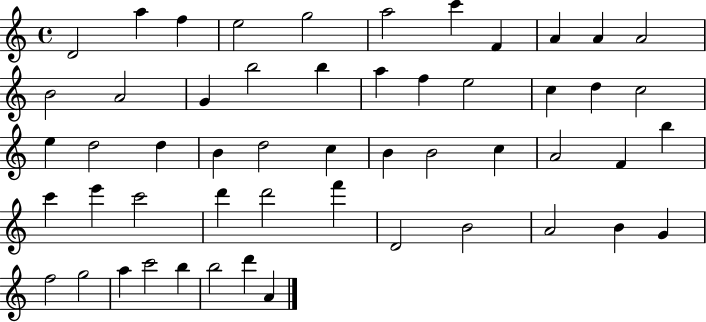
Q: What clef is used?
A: treble